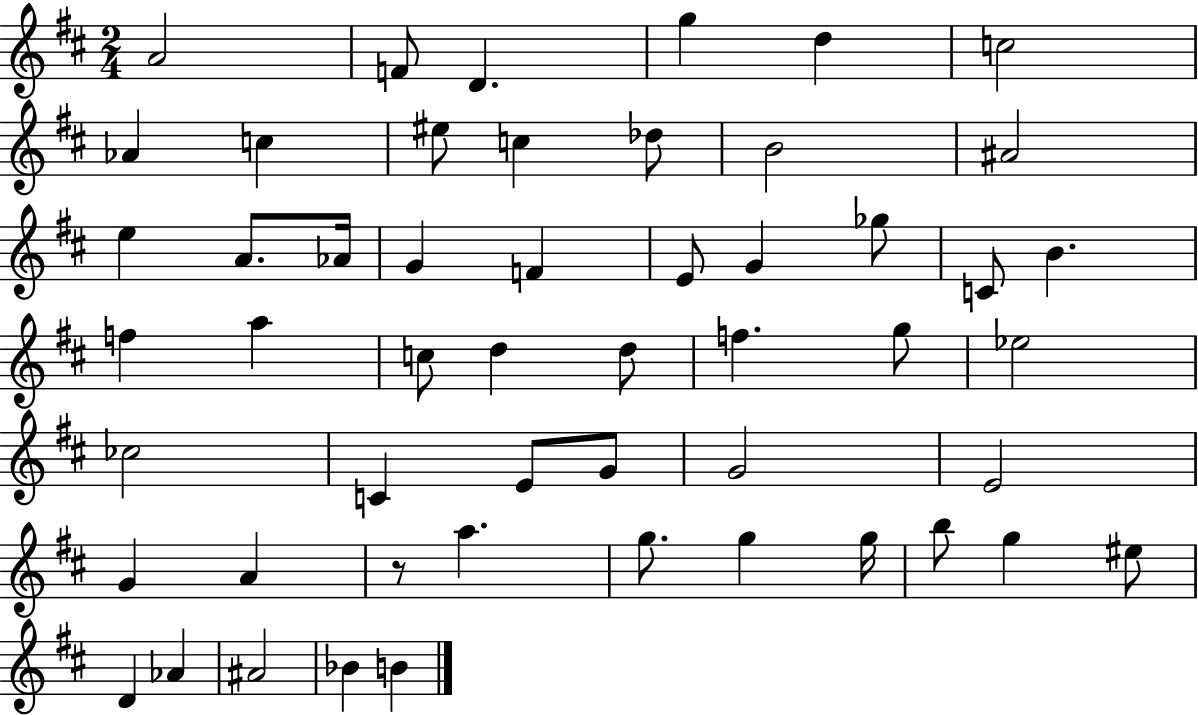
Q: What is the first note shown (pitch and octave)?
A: A4